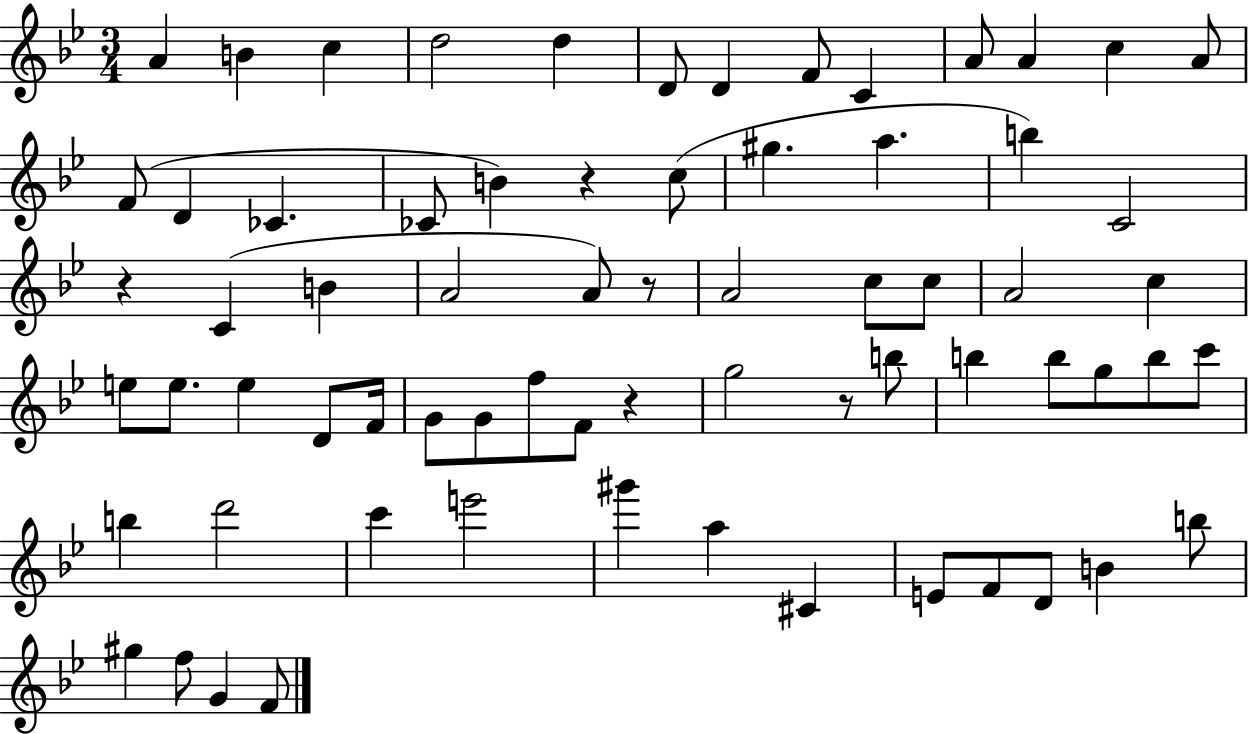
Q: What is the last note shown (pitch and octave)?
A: F4